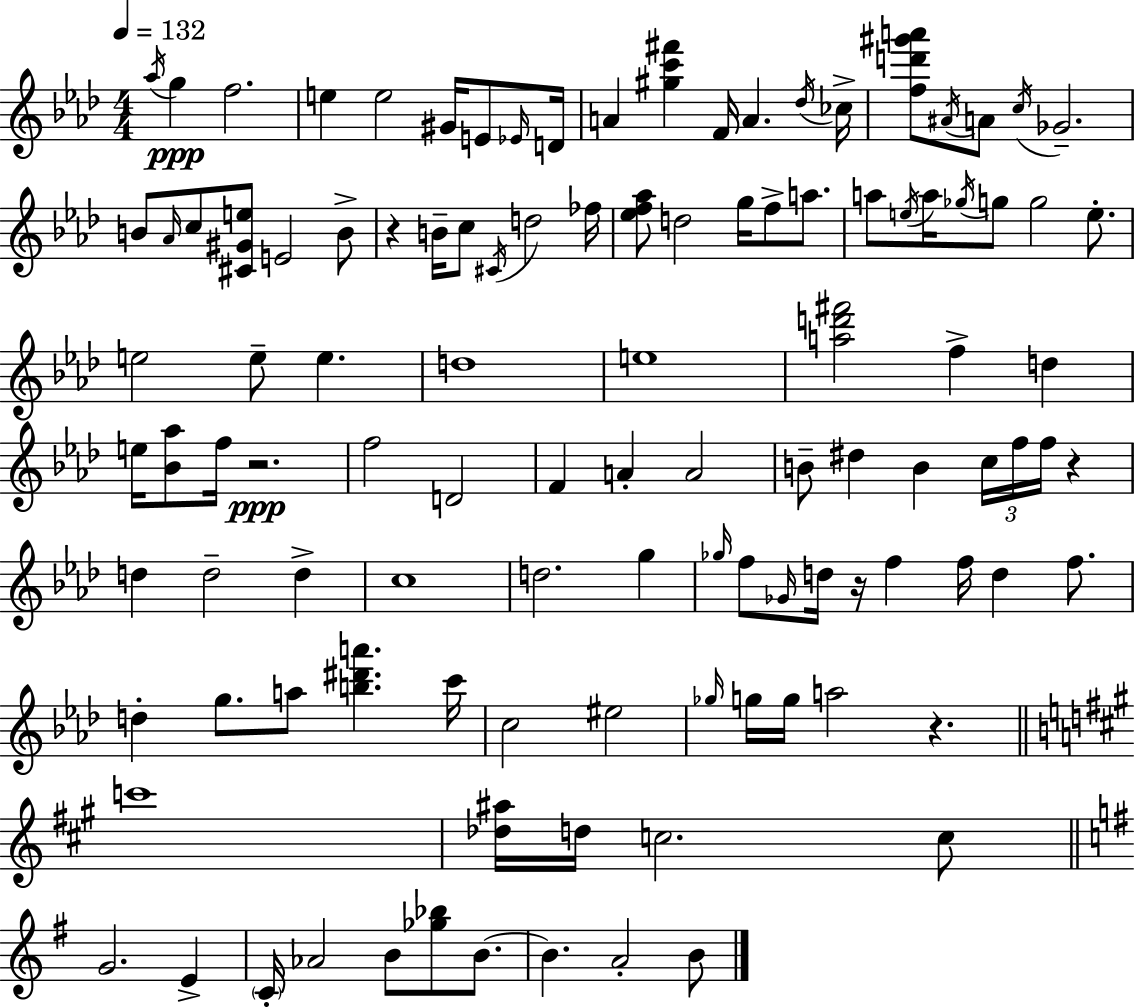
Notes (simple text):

{Ab5/s} G5/q F5/h. E5/q E5/h G#4/s E4/e {Eb4/s} D4/s A4/q [G#5,C6,F#6]/q F4/s A4/q. {Db5/s} Cb5/s [F5,D6,G#6,A6]/e {A#4/s} A4/e {C5/s} Gb4/h. B4/e {Ab4/s} C5/e [C#4,G#4,E5]/e E4/h B4/e R/q B4/s C5/e {C#4/s} D5/h Fb5/s [Eb5,F5,Ab5]/e D5/h G5/s F5/e A5/e. A5/e {E5/s} A5/s {Gb5/s} G5/e G5/h E5/e. E5/h E5/e E5/q. D5/w E5/w [A5,D6,F#6]/h F5/q D5/q E5/s [Bb4,Ab5]/e F5/s R/h. F5/h D4/h F4/q A4/q A4/h B4/e D#5/q B4/q 3(C5/s F5/s F5/s) R/q D5/q D5/h D5/q C5/w D5/h. G5/q {Gb5/s} F5/e {Gb4/s} D5/s R/s F5/q F5/s D5/q F5/e. D5/q G5/e. A5/e [B5,D#6,A6]/q. C6/s C5/h E#5/h {Gb5/s} G5/s G5/s A5/h R/q. C6/w [Db5,A#5]/s D5/s C5/h. C5/e G4/h. E4/q C4/s Ab4/h B4/e [Gb5,Bb5]/e B4/e. B4/q. A4/h B4/e